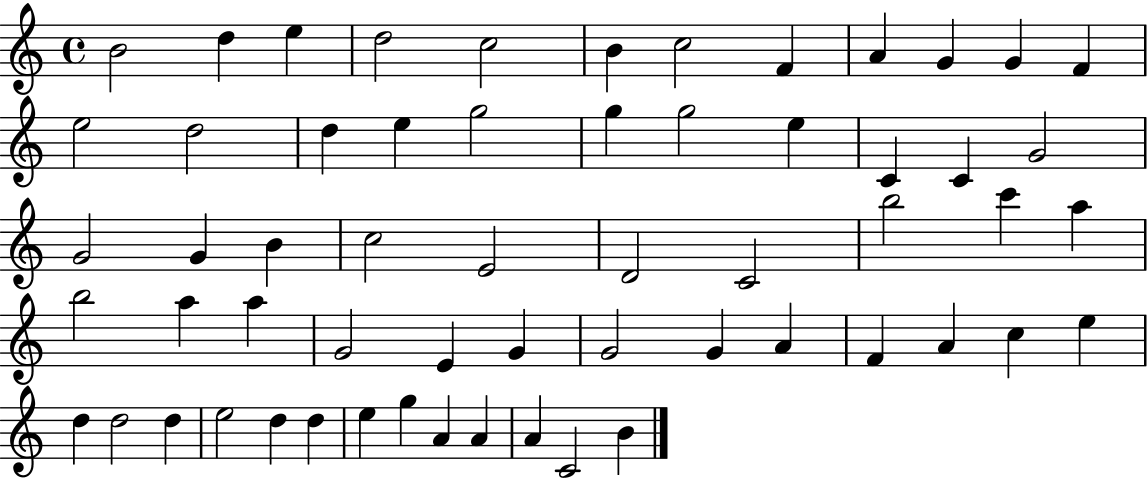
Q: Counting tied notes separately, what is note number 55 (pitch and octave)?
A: A4